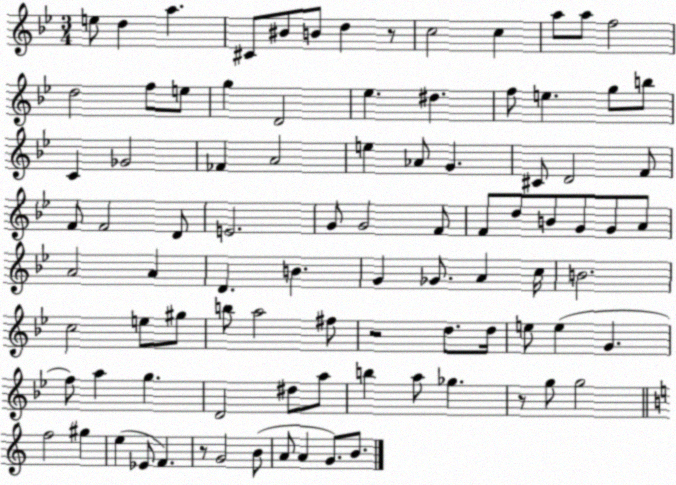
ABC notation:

X:1
T:
M:3/4
L:1/8
K:Bb
=e d2 a3 | ^C ^B =B d2 z | c4 c2 | a a f4 |
d4 f =e | g2 D4 | e3 ^d3 | f =e3 g =b |
C2 _G4 | _F2 A4 | =e2 _A G3 | ^C D4 F |
F F4 D | =E6 | G G4 F | F d =B G G A |
A4 A2 | D3 =B3 | G2 _G3/2 A2 c/2 | =B6 |
c4 =e ^g | =b a4 ^f | z4 d3/2 d/2 | =e (=e2 G3 |
f) a2 g3 | D4 ^d a | =b2 a _g3 | z g g4 ||
K:C
f4 ^g2 | (e2 _E F3) | z G4 (B | A A2 G3/2) B3/2 |]